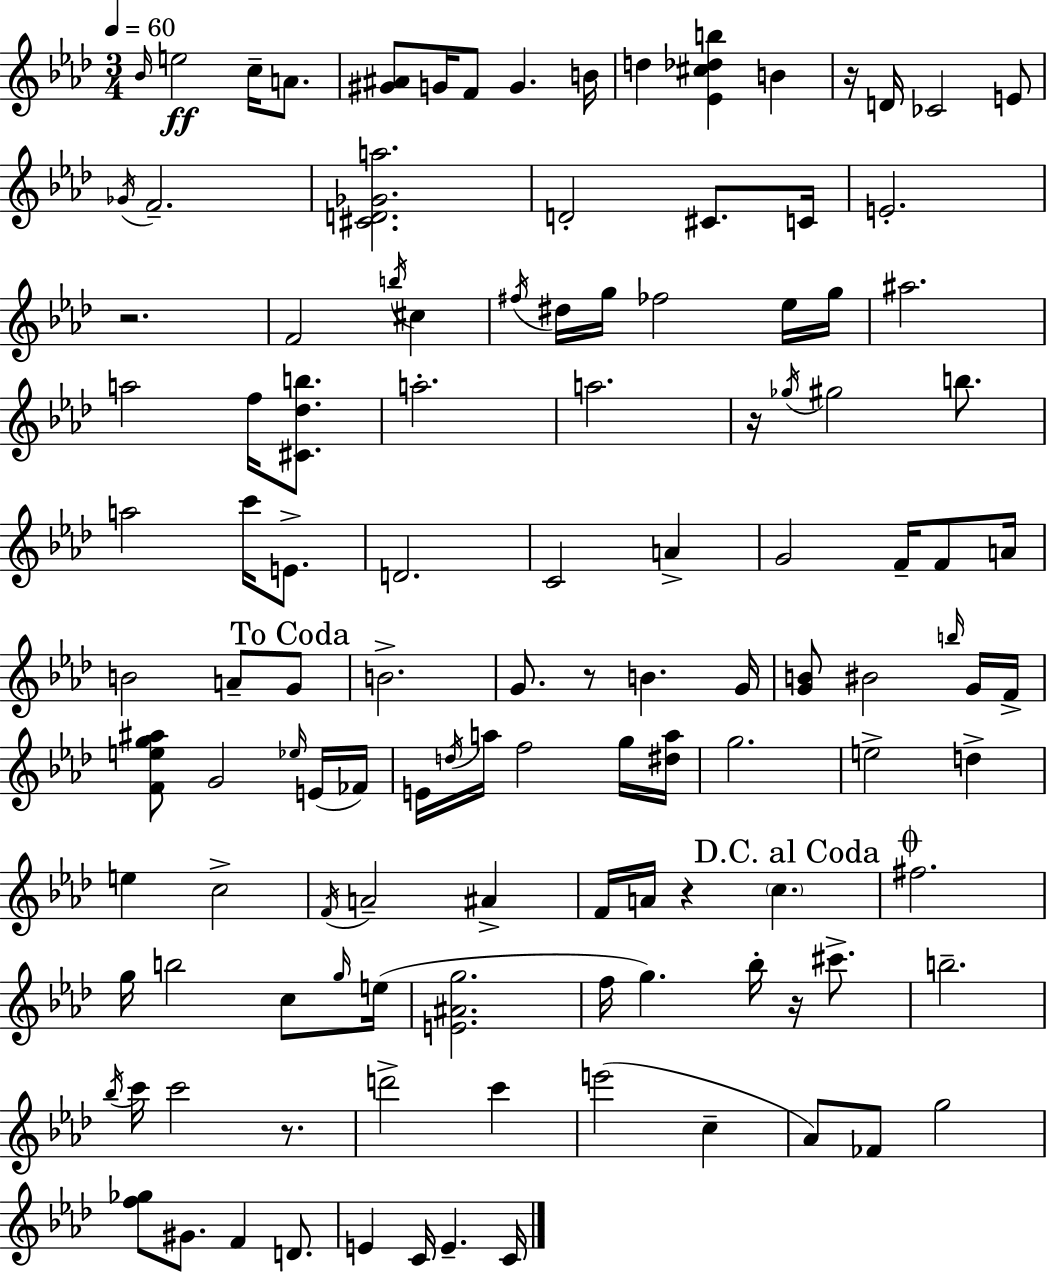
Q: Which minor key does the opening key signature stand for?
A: F minor